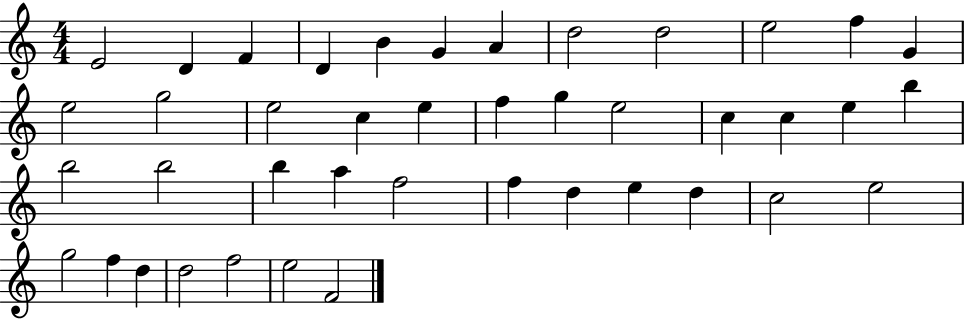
E4/h D4/q F4/q D4/q B4/q G4/q A4/q D5/h D5/h E5/h F5/q G4/q E5/h G5/h E5/h C5/q E5/q F5/q G5/q E5/h C5/q C5/q E5/q B5/q B5/h B5/h B5/q A5/q F5/h F5/q D5/q E5/q D5/q C5/h E5/h G5/h F5/q D5/q D5/h F5/h E5/h F4/h